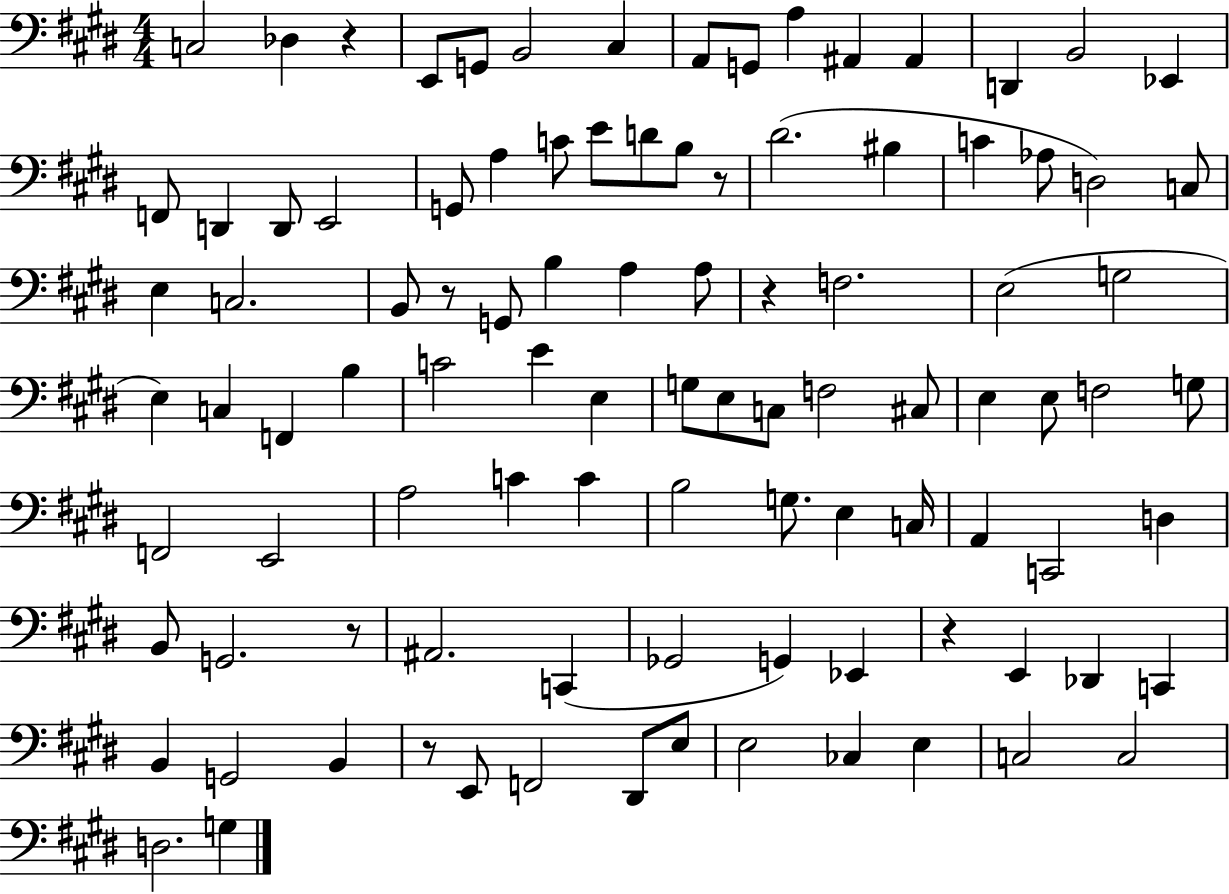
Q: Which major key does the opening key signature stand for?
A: E major